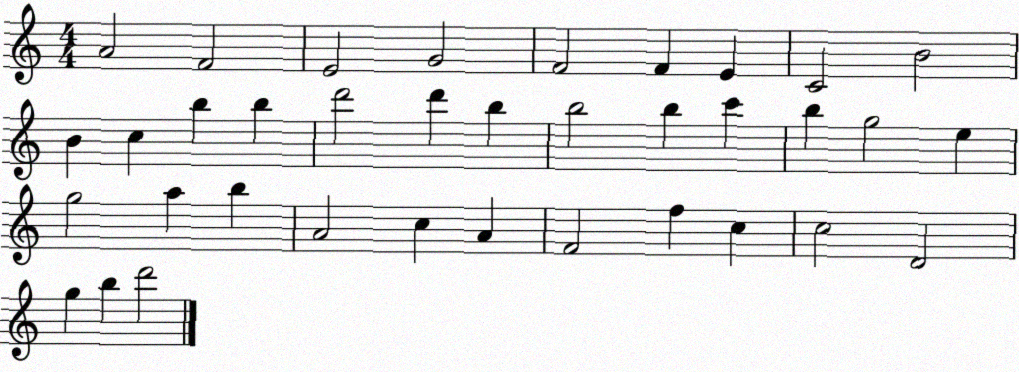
X:1
T:
M:4/4
L:1/8
K:C
A4 F4 | E4 G4 | F4 F2 E2 | C4 B4 |
B2 c2 b2 b2 | d'4 d'2 b2 | b4 b2 c'2 | b2 g4 e2 |
g4 a2 b2 | A4 c2 A2 | F4 f2 c2 | c4 D4 |
g2 b2 d'4 |]